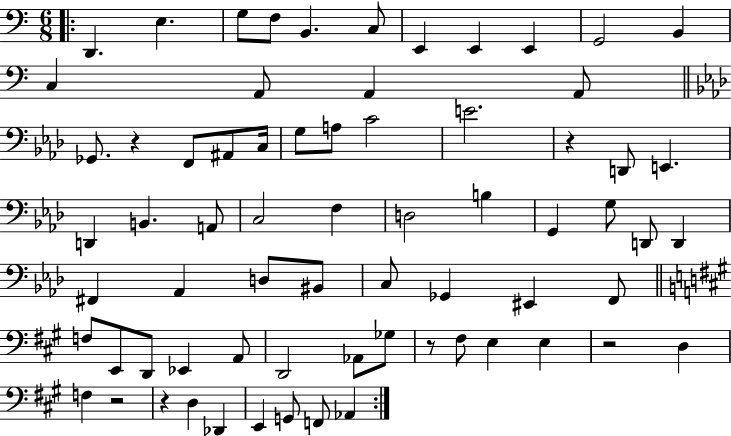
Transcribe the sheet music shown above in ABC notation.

X:1
T:
M:6/8
L:1/8
K:C clef=bass
|: D,,3 E,3 | G, F, B,,3 C, | E,,2 E,,2 E,,2 | G,,4 B,,2 |
C,2 A,, A,,2 A,, ||
K:Fm clef=bass
_G,,3/2 z2 F,, ^A,, C,/2 | G, =A, C4 | =E6 | z2 =D,, =E,,3 |
=D,,2 =B,,3 =A,, | C,4 F,2 | =D,4 =B,2 | G,,2 G, =D,, =D,,2 |
^F,,2 A,,2 =D, ^B,, | C, _G,,2 ^E,,2 F,, ||
K:A clef=bass
=F, E,, D,, _E,,2 A,, | D,,4 _A,, _G, | z F, E,2 E,2 | z4 D,2 |
=F,2 z4 | z2 D,2 _D,,2 | E,,2 =G,, =F,, _A,,2 :|